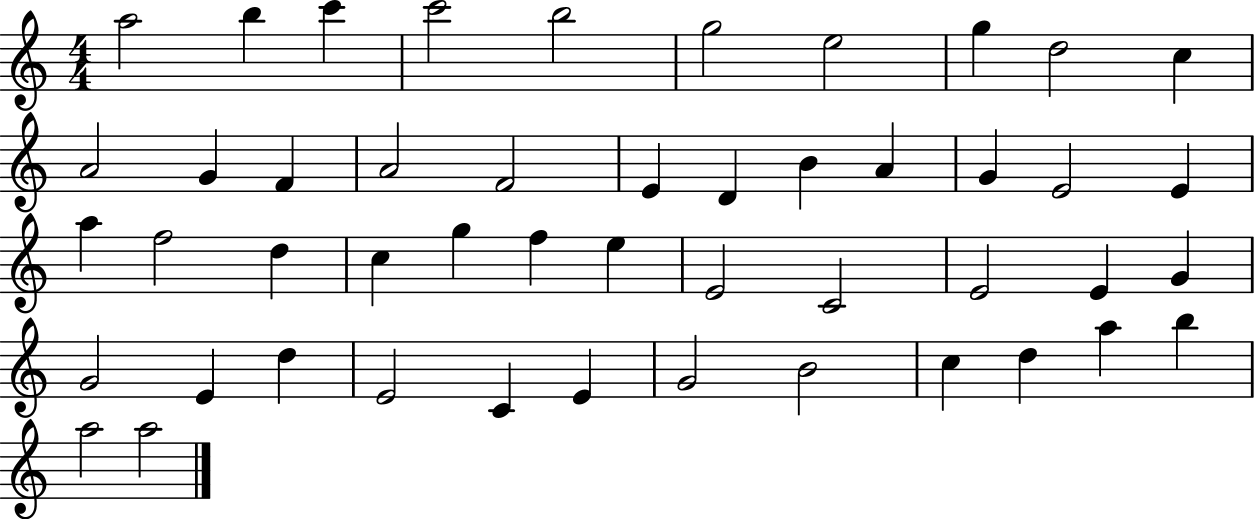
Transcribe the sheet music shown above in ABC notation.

X:1
T:
M:4/4
L:1/8
K:C
a4 b2 c'2 | c'4 b4 | g4 e4 | g2 d4 c2 |
A4 G2 F2 | A4 F4 | E2 D2 B2 A2 | G2 E4 E2 |
a2 f4 d2 | c2 g2 f2 e2 | E4 C4 | E4 E2 G2 |
G4 E2 d2 | E4 C2 E2 | G4 B4 | c2 d2 a2 b2 |
a4 a4 |]